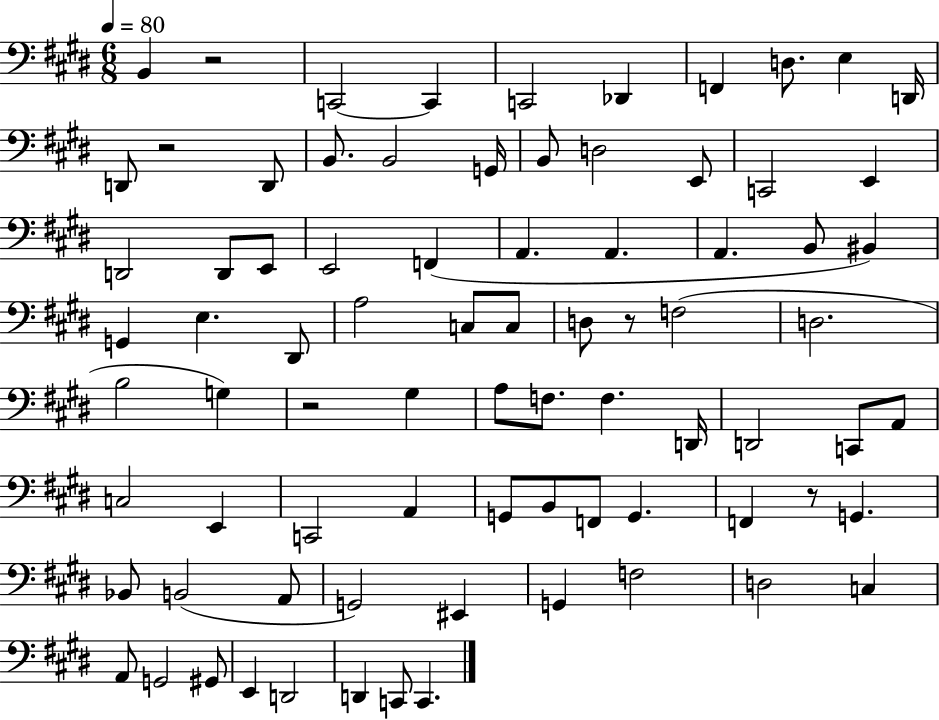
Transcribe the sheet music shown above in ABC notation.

X:1
T:
M:6/8
L:1/8
Q:1/4=80
K:E clef=bass
B,,2 z4 | =C,,4- =C,,2 | =C,,4 _D,,2 | =F,,2 =D,3/2 E,2 =D,,/2 |
=D,, z4 =D,, | B,,3/2 B,,4 =G,,/2 | B,, =D,4 E,, | =C,,4 E,,2 |
=D,,4 =D,, E,, | E,,4 (=F,,2 | A,,3 A,,3 | A,,3 B,, ^B,,2) |
=G,,2 E,3 D,, | A,4 =C, =C, | =D, z (=F,4 | =D,6 |
B,4 =G,2) | z4 G,2 | A, =F,3/2 =F,3 =D,,/2 | =D,,4 =C,, A,, |
=C,4 E,,2 | =C,,4 A,,2 | =G,, B,, =F,, =G,,3 | =F,,2 z =G,,3 |
_B,, (=B,,4 A,, | =G,,4) ^E,,2 | =G,,2 =F,4 | =D,4 =C,2 |
A,, =G,,4 ^G,, | E,,2 =D,,4 | =D,,2 =C,, =C,,3 |]